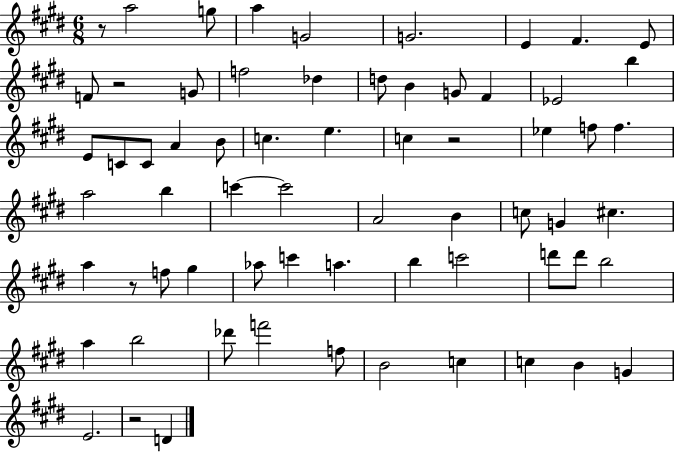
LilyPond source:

{
  \clef treble
  \numericTimeSignature
  \time 6/8
  \key e \major
  r8 a''2 g''8 | a''4 g'2 | g'2. | e'4 fis'4. e'8 | \break f'8 r2 g'8 | f''2 des''4 | d''8 b'4 g'8 fis'4 | ees'2 b''4 | \break e'8 c'8 c'8 a'4 b'8 | c''4. e''4. | c''4 r2 | ees''4 f''8 f''4. | \break a''2 b''4 | c'''4~ c'''2 | a'2 b'4 | c''8 g'4 cis''4. | \break a''4 r8 f''8 gis''4 | aes''8 c'''4 a''4. | b''4 c'''2 | d'''8 d'''8 b''2 | \break a''4 b''2 | des'''8 f'''2 f''8 | b'2 c''4 | c''4 b'4 g'4 | \break e'2. | r2 d'4 | \bar "|."
}